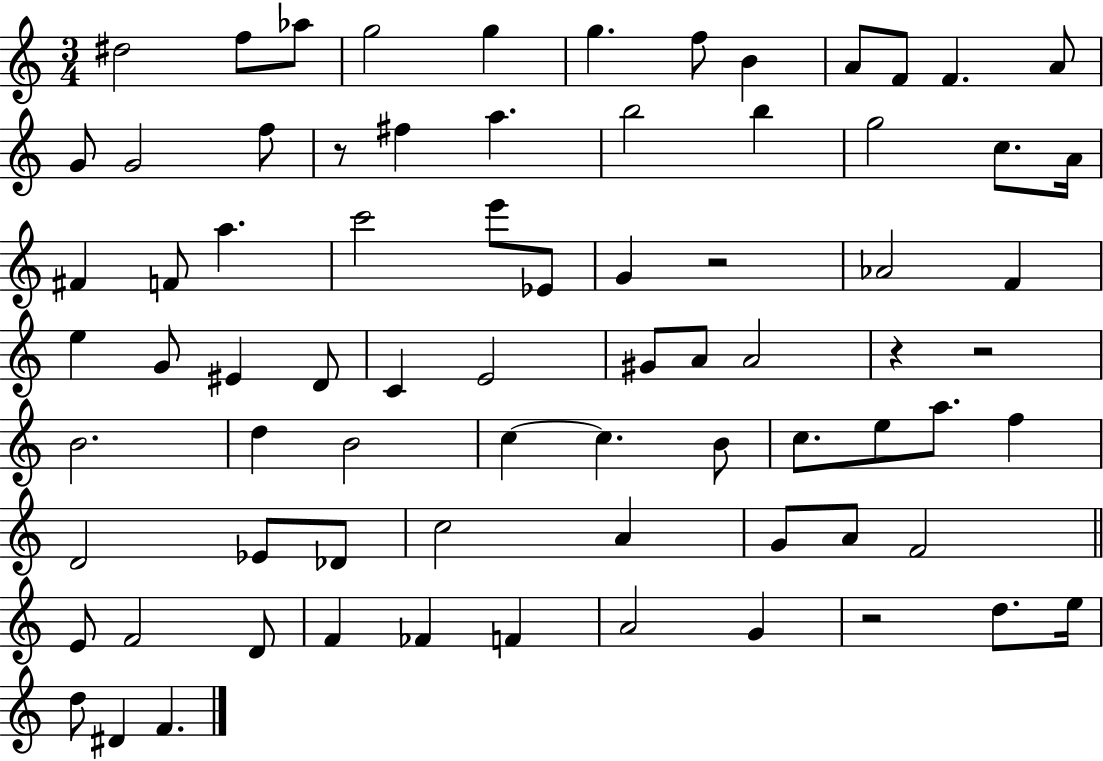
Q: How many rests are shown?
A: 5